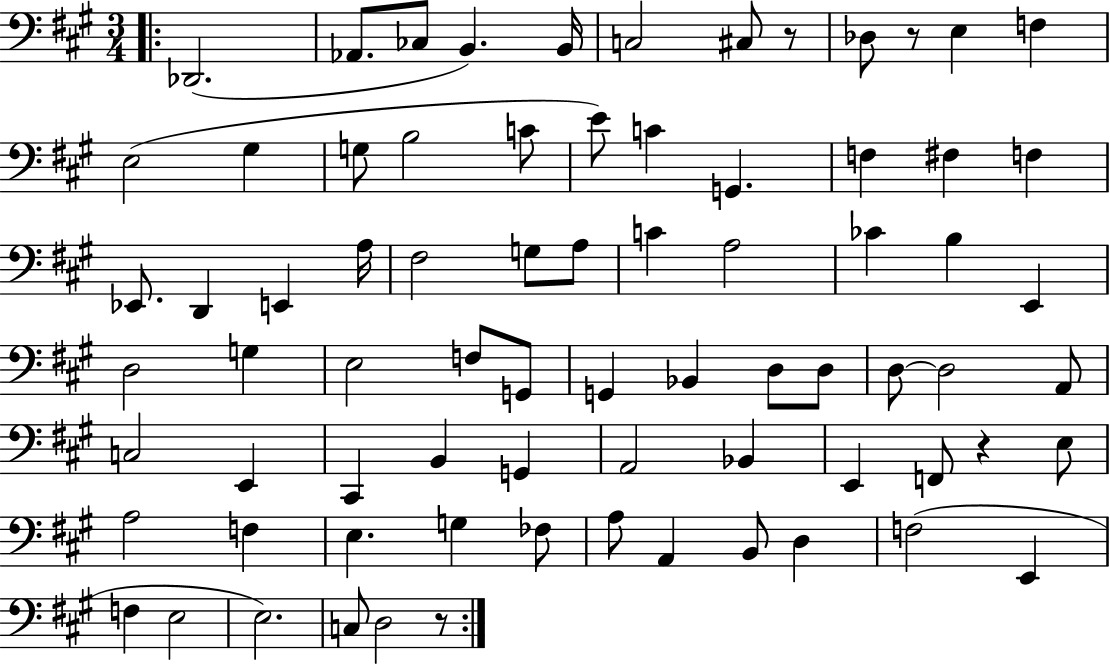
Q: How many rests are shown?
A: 4